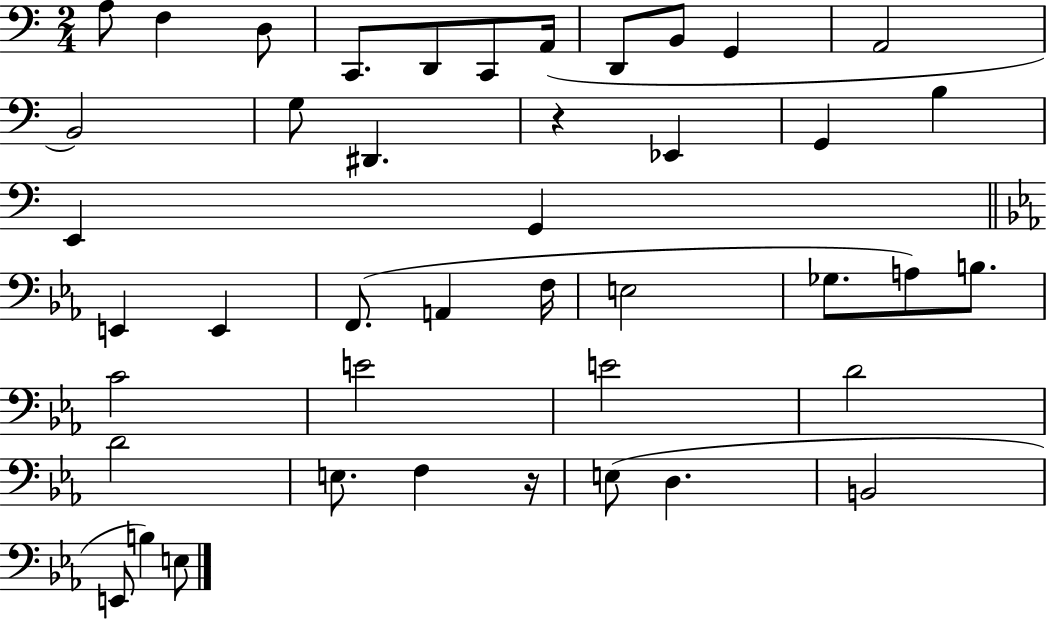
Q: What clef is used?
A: bass